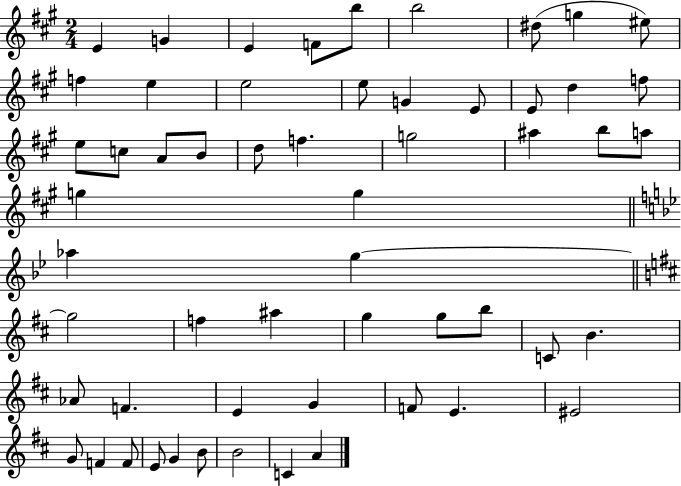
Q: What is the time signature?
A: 2/4